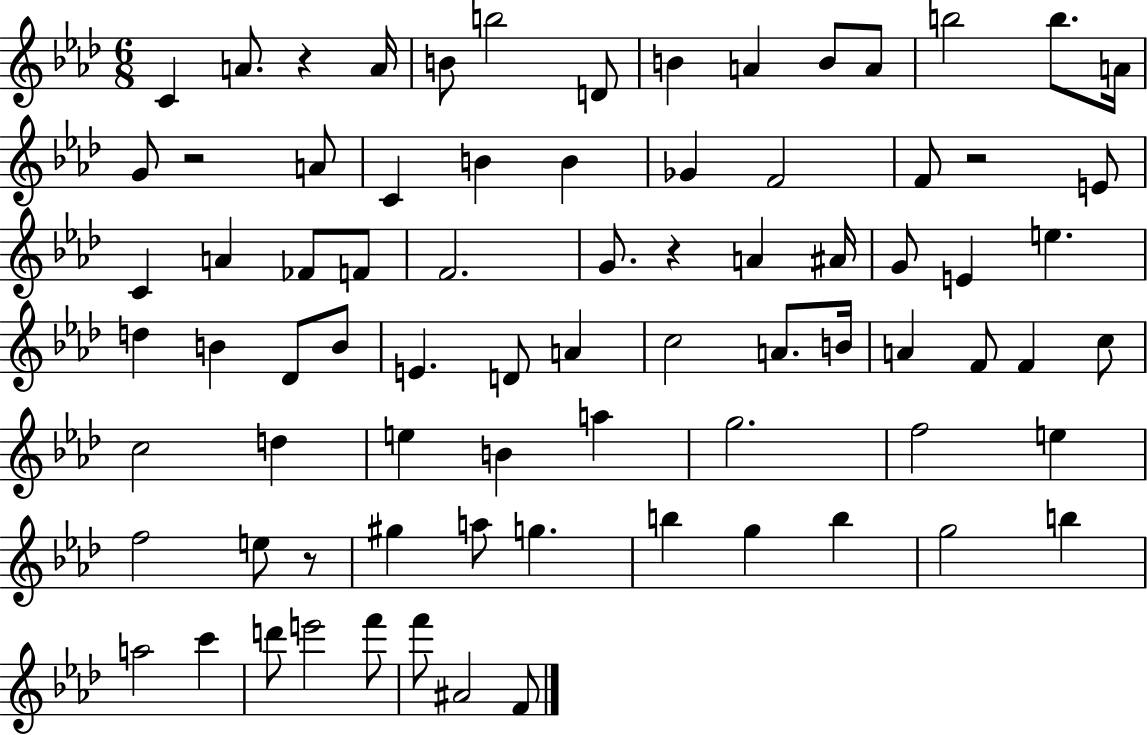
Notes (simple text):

C4/q A4/e. R/q A4/s B4/e B5/h D4/e B4/q A4/q B4/e A4/e B5/h B5/e. A4/s G4/e R/h A4/e C4/q B4/q B4/q Gb4/q F4/h F4/e R/h E4/e C4/q A4/q Fb4/e F4/e F4/h. G4/e. R/q A4/q A#4/s G4/e E4/q E5/q. D5/q B4/q Db4/e B4/e E4/q. D4/e A4/q C5/h A4/e. B4/s A4/q F4/e F4/q C5/e C5/h D5/q E5/q B4/q A5/q G5/h. F5/h E5/q F5/h E5/e R/e G#5/q A5/e G5/q. B5/q G5/q B5/q G5/h B5/q A5/h C6/q D6/e E6/h F6/e F6/e A#4/h F4/e